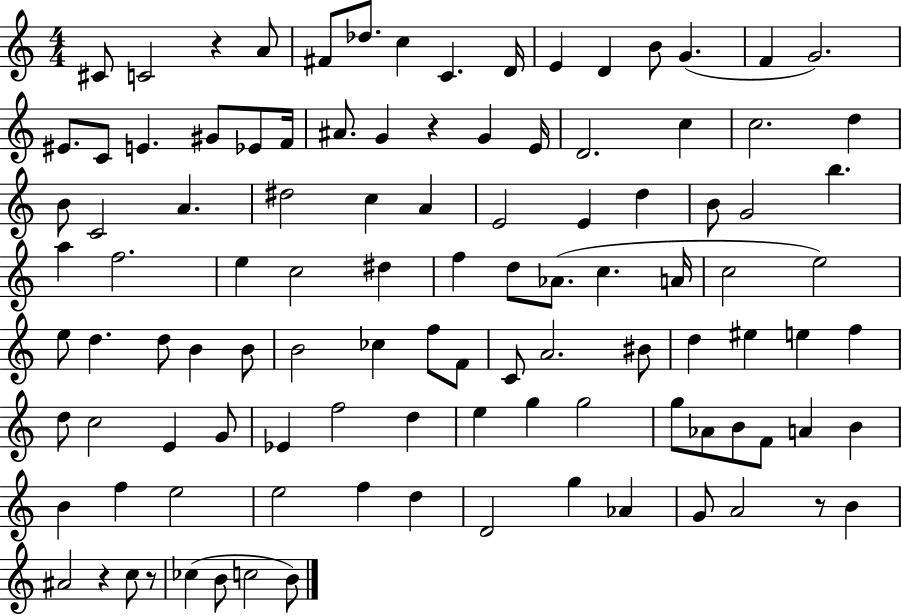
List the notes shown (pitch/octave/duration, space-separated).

C#4/e C4/h R/q A4/e F#4/e Db5/e. C5/q C4/q. D4/s E4/q D4/q B4/e G4/q. F4/q G4/h. E#4/e. C4/e E4/q. G#4/e Eb4/e F4/s A#4/e. G4/q R/q G4/q E4/s D4/h. C5/q C5/h. D5/q B4/e C4/h A4/q. D#5/h C5/q A4/q E4/h E4/q D5/q B4/e G4/h B5/q. A5/q F5/h. E5/q C5/h D#5/q F5/q D5/e Ab4/e. C5/q. A4/s C5/h E5/h E5/e D5/q. D5/e B4/q B4/e B4/h Cb5/q F5/e F4/e C4/e A4/h. B#4/e D5/q E#5/q E5/q F5/q D5/e C5/h E4/q G4/e Eb4/q F5/h D5/q E5/q G5/q G5/h G5/e Ab4/e B4/e F4/e A4/q B4/q B4/q F5/q E5/h E5/h F5/q D5/q D4/h G5/q Ab4/q G4/e A4/h R/e B4/q A#4/h R/q C5/e R/e Cb5/q B4/e C5/h B4/e